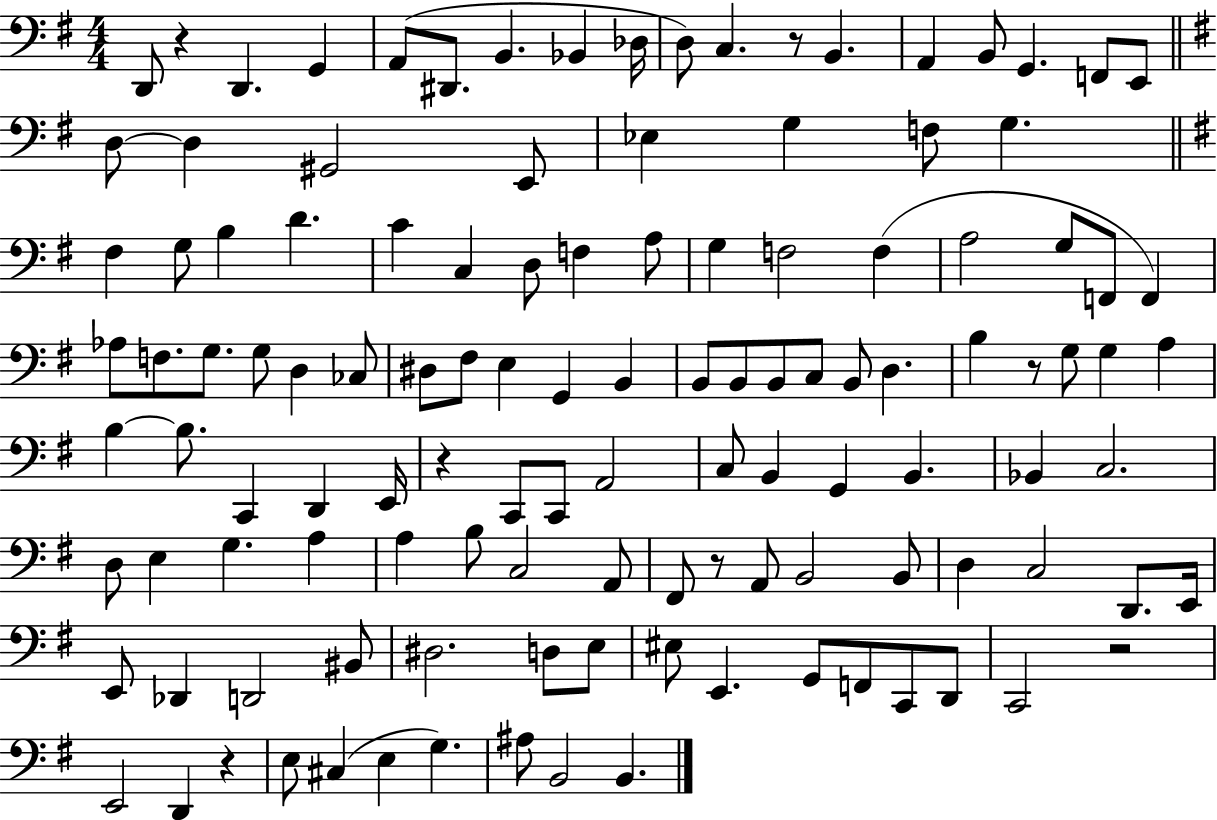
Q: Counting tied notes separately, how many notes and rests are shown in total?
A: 121